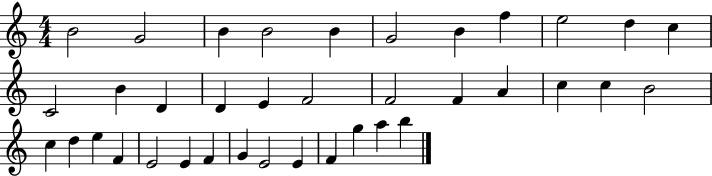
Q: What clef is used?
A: treble